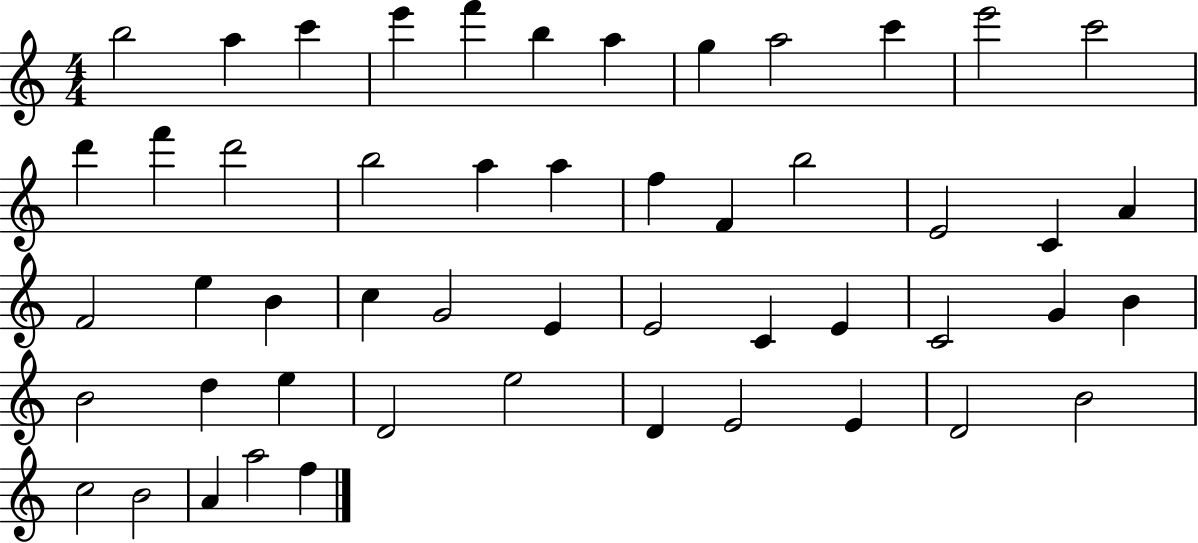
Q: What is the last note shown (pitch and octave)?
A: F5